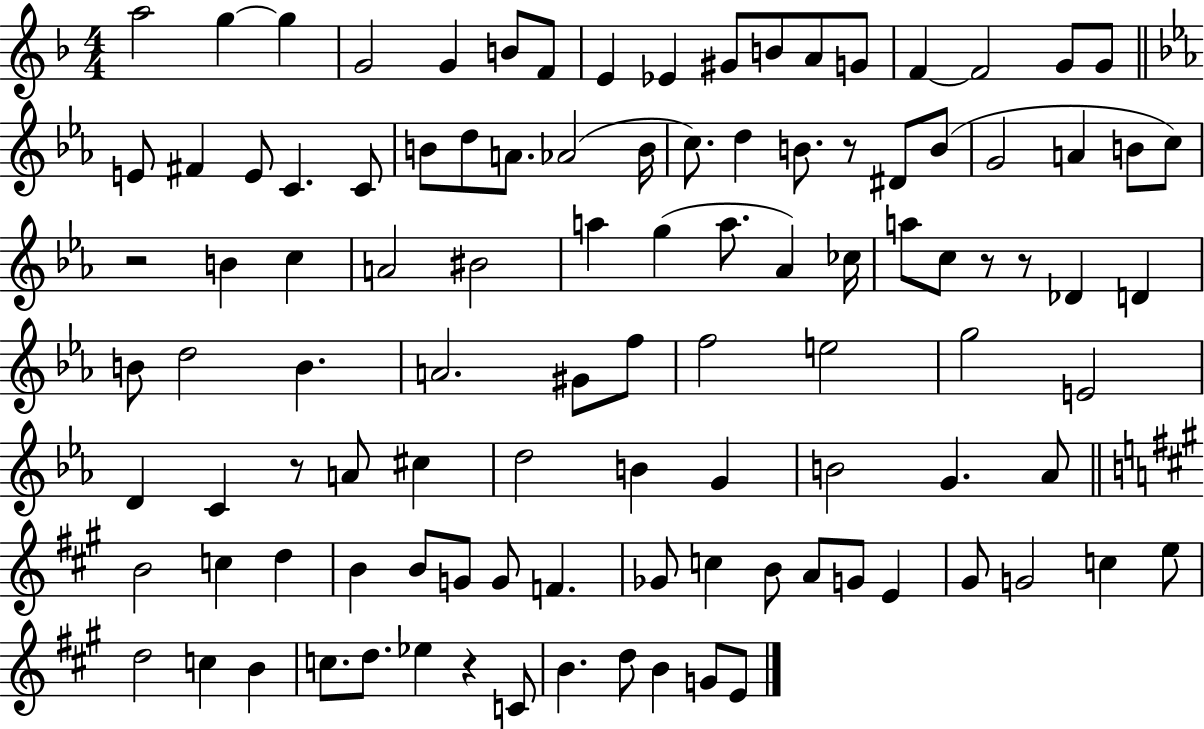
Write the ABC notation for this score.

X:1
T:
M:4/4
L:1/8
K:F
a4 g2- g2 | G4 G2 =B F | E2 _E2 ^G =B A =G | F2- F4 G G ||
K:Cm
=E ^F2 =E C3 C | =B d =A3/2 (_A4 =B/2 | c3/2) d2 =B3/2 z ^D (=B | G4 =A2 =B c) |
z4 =B2 c2 | =A4 ^B4 | =a2 (g2 =a3/2 _A2) _c/2 | =a c z z _D2 =D2 |
=B d4 =B3 | =A6 ^G f | f4 =e4 | g4 =E4 |
D2 C2 z =A ^c2 | d4 =B2 G2 | =B4 G3 A ||
K:A
B4 =c2 d2 | B2 B =G =G =F3 | _G =c2 B A =G E2 | G =G4 =c2 e |
d4 =c2 B2 | =c3/2 d3/2 _e2 z2 =C | B3 d B2 =G E |]